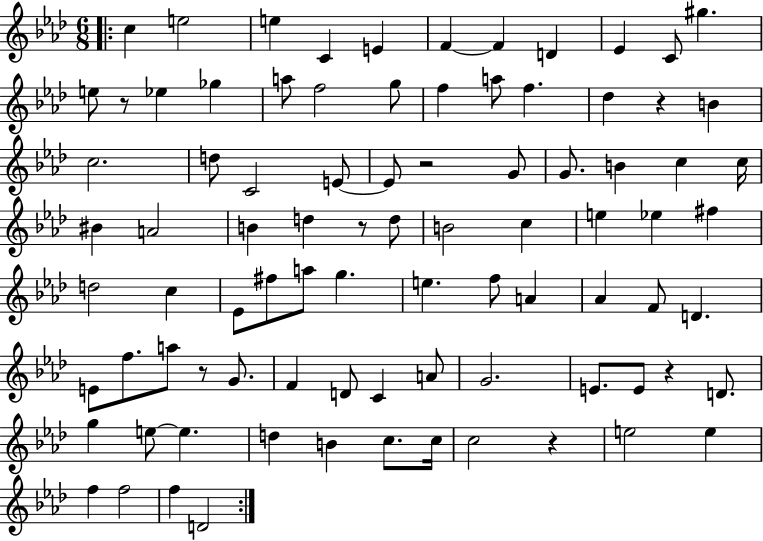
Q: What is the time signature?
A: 6/8